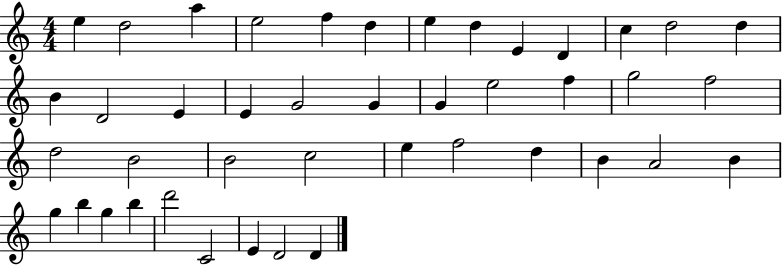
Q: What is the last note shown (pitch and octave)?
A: D4